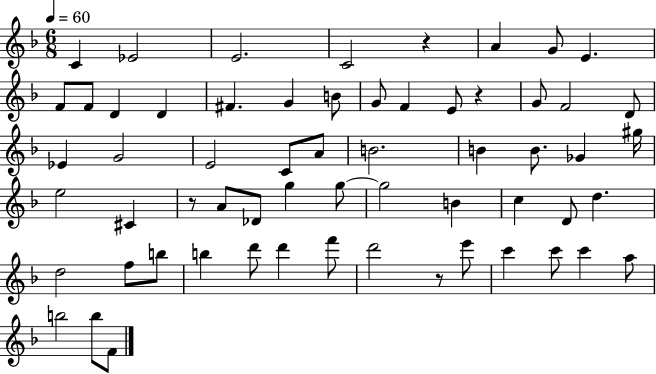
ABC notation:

X:1
T:
M:6/8
L:1/8
Q:1/4=60
K:F
C2 _E4 | E6 | C4 z2 | A2 G E3 |
F F D2 D2 | ^F3 G2 =B | G F2 E z2 | G F4 D |
_E2 G4 | E4 C A | =B6 | =B2 =B3/2 _G2 ^g/2 |
e4 ^C2 | z A _D g2 g- | g4 =B2 | c2 D d3 |
d4 f =b | =b2 d' d'2 f' | d'4 z e' | c'2 c' c'2 a |
=b4 =b F |]